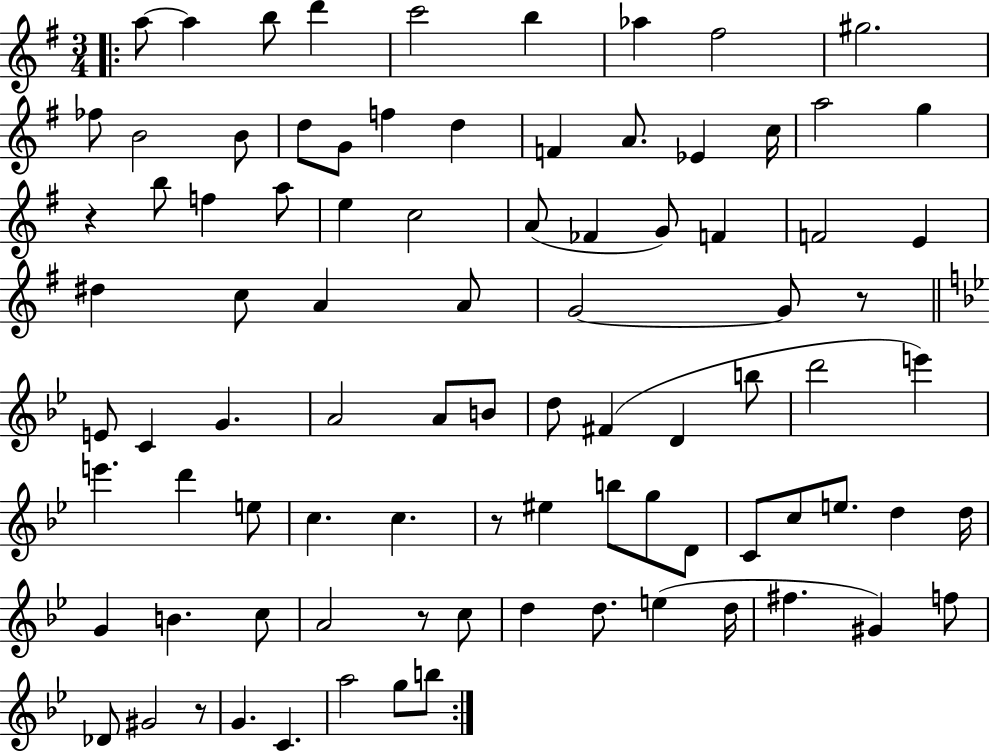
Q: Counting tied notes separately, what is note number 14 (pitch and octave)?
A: G4